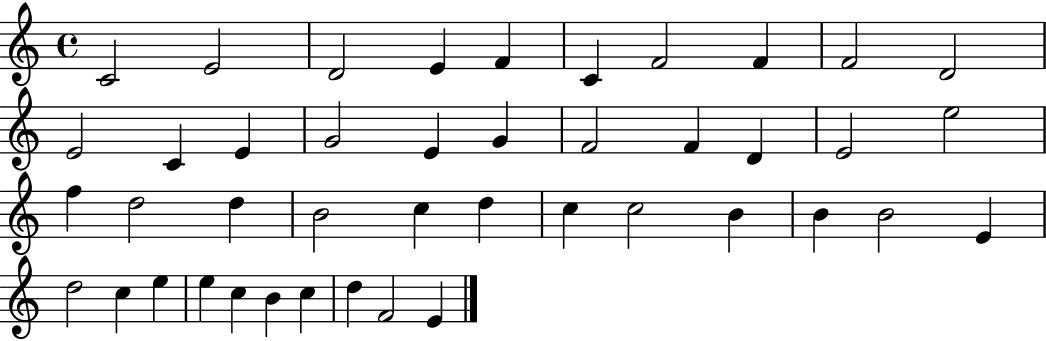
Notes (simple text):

C4/h E4/h D4/h E4/q F4/q C4/q F4/h F4/q F4/h D4/h E4/h C4/q E4/q G4/h E4/q G4/q F4/h F4/q D4/q E4/h E5/h F5/q D5/h D5/q B4/h C5/q D5/q C5/q C5/h B4/q B4/q B4/h E4/q D5/h C5/q E5/q E5/q C5/q B4/q C5/q D5/q F4/h E4/q